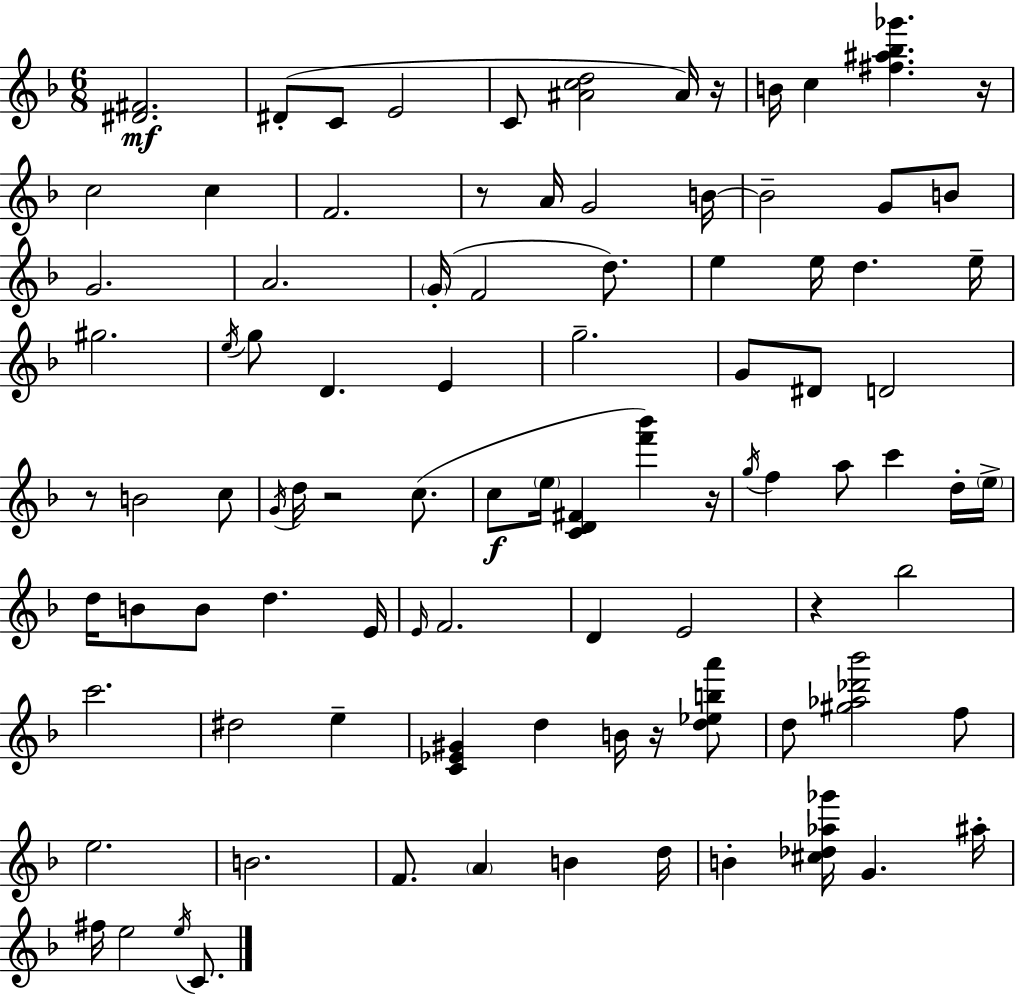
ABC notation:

X:1
T:
M:6/8
L:1/8
K:Dm
!mf![^D^F]6 | (.^D C E4 | C [^Acd]4 ^A/2) z/2 | =B/2 c2 [^f^a_b_g']3 z/2 |
c4 c2 | F6 | z A/2 G4 =B/2- | !tenuto!=B4 G =B |
G6 | A6 | (.G/2 F4 d3/2) | e2 e/2 d3 !tenuto!e/2 |
^g6 | {/e/2} g D3 E2 | !tenuto!g6 | G ^D =D4 |
z =B4 c | {/G/2} d/2 z4 (c3/2 | !f!c e/2 [CD^F]2 [=f'b']2) z/2 | {/g/2} f2 a c'2 .d/2 !accent!e/2 |
d/2 =B =B d3 E/2 | {E/2} F6 | D2 E4 | z2 b4 |
c'6 | ^d4 !tenuto!e2 | [C_E^G]2 d2 =B/2 z/2 [d_e=ba'] | d [^g_a_d'b']4 f |
e6 | =B6 | F3/2 A2 =B2 d/2 | .=B2 [^c_d_a_g']/2 =G3 .^a/2 |
^f/2 e4 {/e/2} C3/2 |]